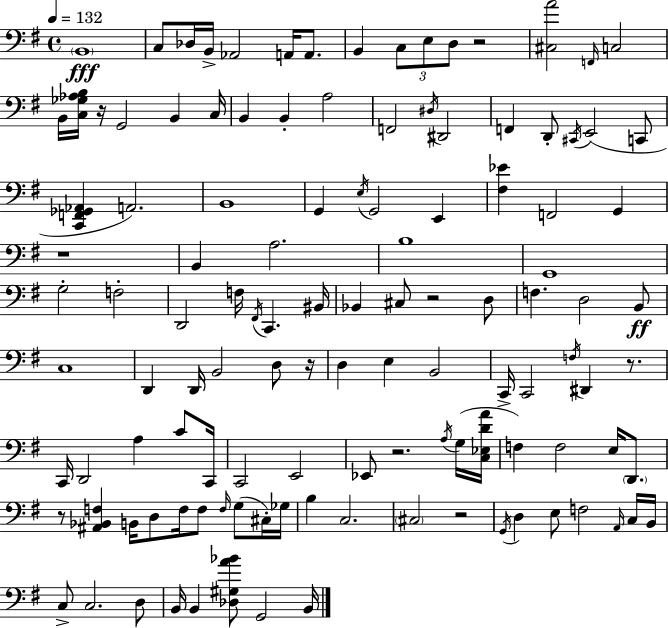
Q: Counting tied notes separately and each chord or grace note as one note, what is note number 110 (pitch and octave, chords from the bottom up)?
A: G2